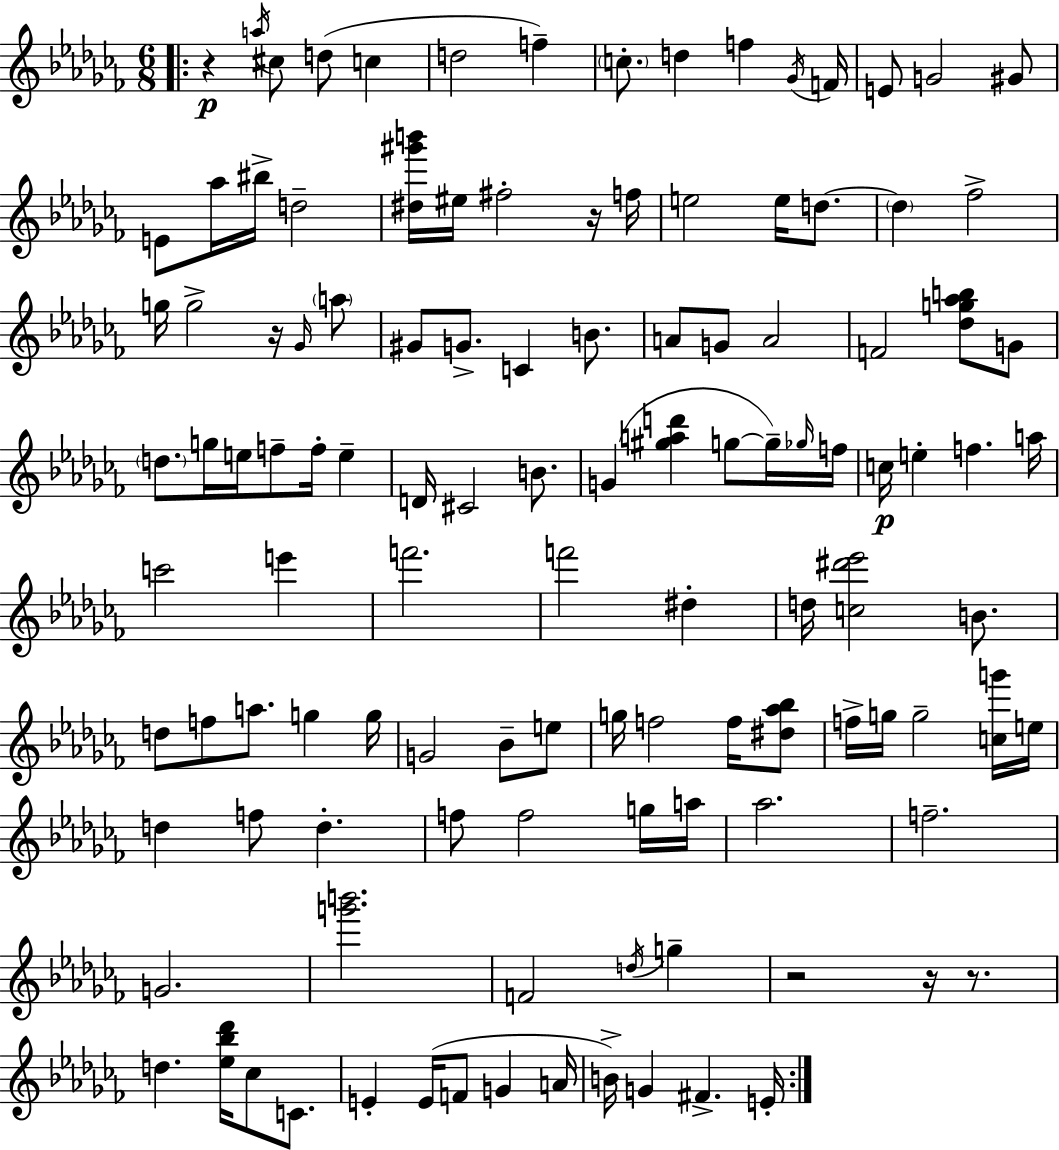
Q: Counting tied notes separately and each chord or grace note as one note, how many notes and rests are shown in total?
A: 118